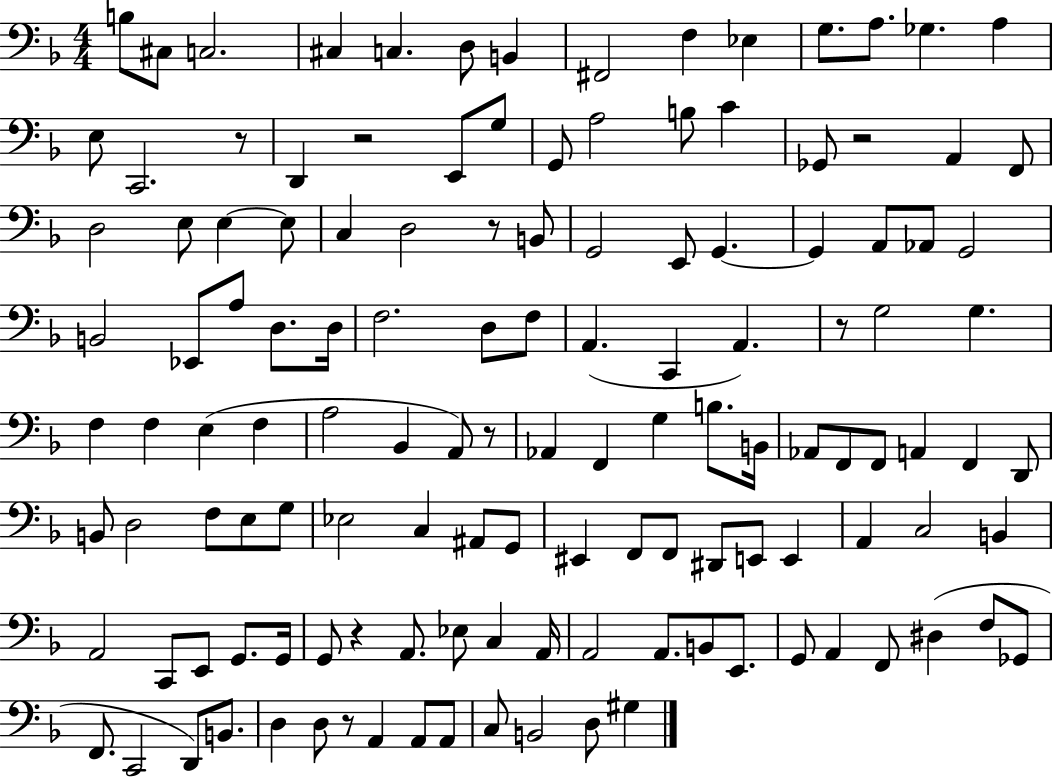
X:1
T:
M:4/4
L:1/8
K:F clef=bass
=B, ^C, =C,6 | ^C,2 =C,3 D, =B,,2 | ^F,,4 =F,2 _E,2 | G,3/2 A,3/2 _G,3 A,2 |
E, C,,6 z | D,,2 z4 E,, G, | G,, A,4 =B, C2 | _G,, z4 A,,2 F,, |
D,4 E, E,2- E, | C,2 D,4 z =B,, | G,,4 E,, G,,3- | G,,2 A,, _A,, G,,4 |
=B,,4 _E,, A, D,3/2 D,/2 | F,6 D, F, | (A,,3 C,,2 A,,3) | z G,4 G,3 |
F,2 F,2 (E,2 F,2 | A,4 B,,2 A,,) z | _A,,2 F,,2 G,2 =B,3/2 =B,,/2 | _A,, F,, F,, =A,,2 F,,2 D,, |
=B,, D,4 F, E, G, | _E,4 C,2 ^A,, G,, | ^E,,2 F,, F,, ^D,, =E,, =E,,2 | A,,2 C,4 =B,,2 |
A,,4 C,, E,, G,,3/2 G,,/2 | G,, z2 A,,3/2 _E, C,2 A,,/2 | A,,4 A,,3/2 =B,, E,,3/2 | G,, A,,2 F,, (^D,2 F, _G,, |
F,,3/2 C,,4 D,,) =B,,3/2 | D,2 D, z A,,2 A,, A,, | C, =B,,4 D, ^G,2 |]